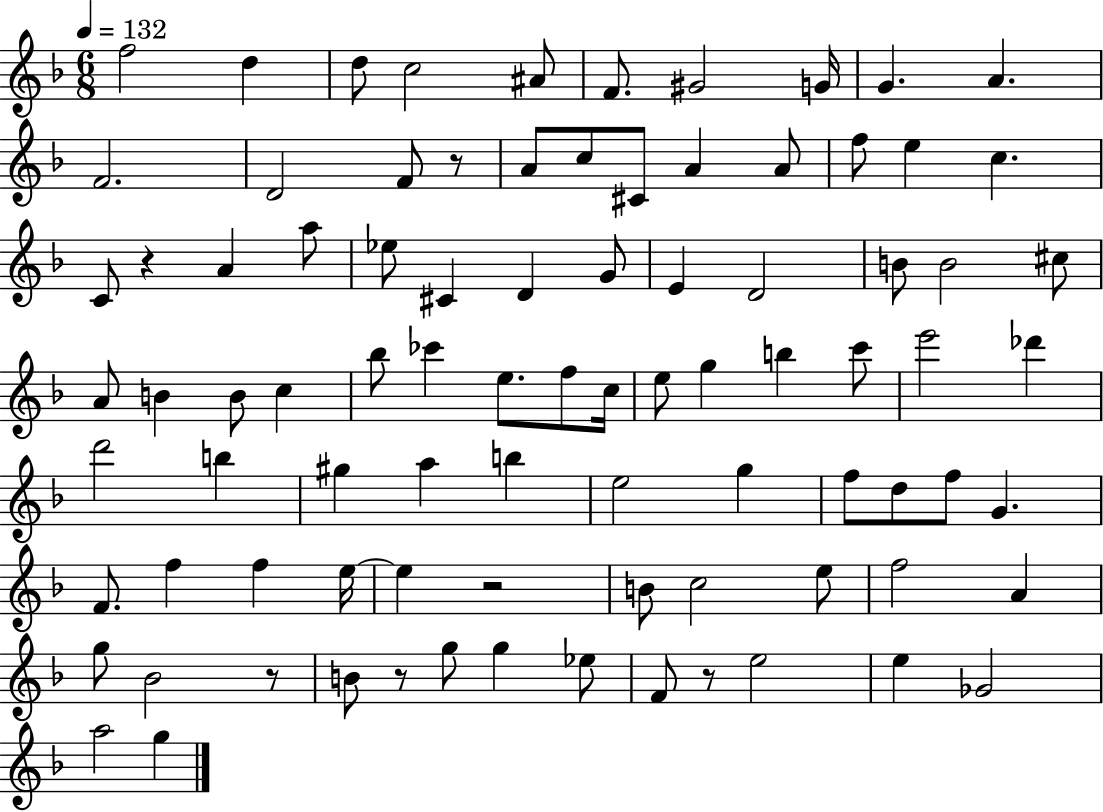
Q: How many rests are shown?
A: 6